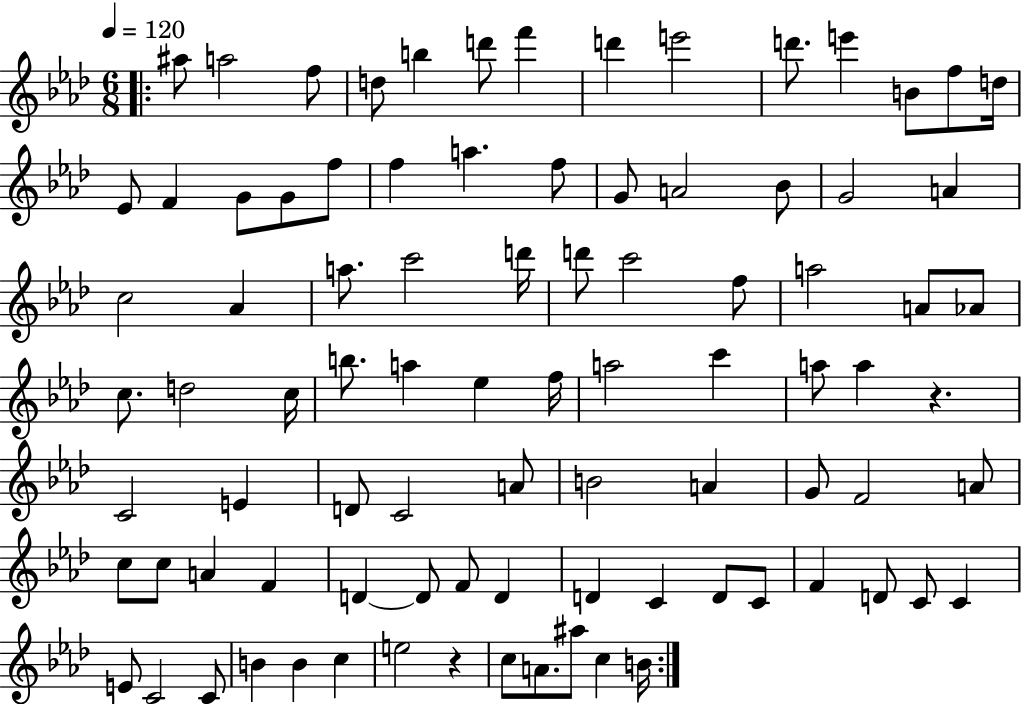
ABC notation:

X:1
T:
M:6/8
L:1/8
Q:1/4=120
K:Ab
|: ^a =a4 f | =d =b2 =d' f'2 | =d'2 =e'4 | =d'3/2 =e'2 =B f =d/2 |
E F2 G G f | f2 =a3 f | G =A4 B | G4 =A2 |
c4 A2 | =a3/2 c'4 =d'/2 | =d' c'4 f | =a4 =A _A |
c3/2 =d4 c/2 | =b3/2 =a2 e2 f/2 | =a4 c'2 | =a =a2 z3 |
C4 =E2 | =D C4 =A | =B4 =A2 | G F4 =A |
c c =A2 F2 | =D2- =D F =D2 | =D2 C2 =D C | F2 =D C C2 |
=E C4 C | =B2 =B2 c2 | =e4 z2 | c =A3/2 ^a c2 =B/2 :|